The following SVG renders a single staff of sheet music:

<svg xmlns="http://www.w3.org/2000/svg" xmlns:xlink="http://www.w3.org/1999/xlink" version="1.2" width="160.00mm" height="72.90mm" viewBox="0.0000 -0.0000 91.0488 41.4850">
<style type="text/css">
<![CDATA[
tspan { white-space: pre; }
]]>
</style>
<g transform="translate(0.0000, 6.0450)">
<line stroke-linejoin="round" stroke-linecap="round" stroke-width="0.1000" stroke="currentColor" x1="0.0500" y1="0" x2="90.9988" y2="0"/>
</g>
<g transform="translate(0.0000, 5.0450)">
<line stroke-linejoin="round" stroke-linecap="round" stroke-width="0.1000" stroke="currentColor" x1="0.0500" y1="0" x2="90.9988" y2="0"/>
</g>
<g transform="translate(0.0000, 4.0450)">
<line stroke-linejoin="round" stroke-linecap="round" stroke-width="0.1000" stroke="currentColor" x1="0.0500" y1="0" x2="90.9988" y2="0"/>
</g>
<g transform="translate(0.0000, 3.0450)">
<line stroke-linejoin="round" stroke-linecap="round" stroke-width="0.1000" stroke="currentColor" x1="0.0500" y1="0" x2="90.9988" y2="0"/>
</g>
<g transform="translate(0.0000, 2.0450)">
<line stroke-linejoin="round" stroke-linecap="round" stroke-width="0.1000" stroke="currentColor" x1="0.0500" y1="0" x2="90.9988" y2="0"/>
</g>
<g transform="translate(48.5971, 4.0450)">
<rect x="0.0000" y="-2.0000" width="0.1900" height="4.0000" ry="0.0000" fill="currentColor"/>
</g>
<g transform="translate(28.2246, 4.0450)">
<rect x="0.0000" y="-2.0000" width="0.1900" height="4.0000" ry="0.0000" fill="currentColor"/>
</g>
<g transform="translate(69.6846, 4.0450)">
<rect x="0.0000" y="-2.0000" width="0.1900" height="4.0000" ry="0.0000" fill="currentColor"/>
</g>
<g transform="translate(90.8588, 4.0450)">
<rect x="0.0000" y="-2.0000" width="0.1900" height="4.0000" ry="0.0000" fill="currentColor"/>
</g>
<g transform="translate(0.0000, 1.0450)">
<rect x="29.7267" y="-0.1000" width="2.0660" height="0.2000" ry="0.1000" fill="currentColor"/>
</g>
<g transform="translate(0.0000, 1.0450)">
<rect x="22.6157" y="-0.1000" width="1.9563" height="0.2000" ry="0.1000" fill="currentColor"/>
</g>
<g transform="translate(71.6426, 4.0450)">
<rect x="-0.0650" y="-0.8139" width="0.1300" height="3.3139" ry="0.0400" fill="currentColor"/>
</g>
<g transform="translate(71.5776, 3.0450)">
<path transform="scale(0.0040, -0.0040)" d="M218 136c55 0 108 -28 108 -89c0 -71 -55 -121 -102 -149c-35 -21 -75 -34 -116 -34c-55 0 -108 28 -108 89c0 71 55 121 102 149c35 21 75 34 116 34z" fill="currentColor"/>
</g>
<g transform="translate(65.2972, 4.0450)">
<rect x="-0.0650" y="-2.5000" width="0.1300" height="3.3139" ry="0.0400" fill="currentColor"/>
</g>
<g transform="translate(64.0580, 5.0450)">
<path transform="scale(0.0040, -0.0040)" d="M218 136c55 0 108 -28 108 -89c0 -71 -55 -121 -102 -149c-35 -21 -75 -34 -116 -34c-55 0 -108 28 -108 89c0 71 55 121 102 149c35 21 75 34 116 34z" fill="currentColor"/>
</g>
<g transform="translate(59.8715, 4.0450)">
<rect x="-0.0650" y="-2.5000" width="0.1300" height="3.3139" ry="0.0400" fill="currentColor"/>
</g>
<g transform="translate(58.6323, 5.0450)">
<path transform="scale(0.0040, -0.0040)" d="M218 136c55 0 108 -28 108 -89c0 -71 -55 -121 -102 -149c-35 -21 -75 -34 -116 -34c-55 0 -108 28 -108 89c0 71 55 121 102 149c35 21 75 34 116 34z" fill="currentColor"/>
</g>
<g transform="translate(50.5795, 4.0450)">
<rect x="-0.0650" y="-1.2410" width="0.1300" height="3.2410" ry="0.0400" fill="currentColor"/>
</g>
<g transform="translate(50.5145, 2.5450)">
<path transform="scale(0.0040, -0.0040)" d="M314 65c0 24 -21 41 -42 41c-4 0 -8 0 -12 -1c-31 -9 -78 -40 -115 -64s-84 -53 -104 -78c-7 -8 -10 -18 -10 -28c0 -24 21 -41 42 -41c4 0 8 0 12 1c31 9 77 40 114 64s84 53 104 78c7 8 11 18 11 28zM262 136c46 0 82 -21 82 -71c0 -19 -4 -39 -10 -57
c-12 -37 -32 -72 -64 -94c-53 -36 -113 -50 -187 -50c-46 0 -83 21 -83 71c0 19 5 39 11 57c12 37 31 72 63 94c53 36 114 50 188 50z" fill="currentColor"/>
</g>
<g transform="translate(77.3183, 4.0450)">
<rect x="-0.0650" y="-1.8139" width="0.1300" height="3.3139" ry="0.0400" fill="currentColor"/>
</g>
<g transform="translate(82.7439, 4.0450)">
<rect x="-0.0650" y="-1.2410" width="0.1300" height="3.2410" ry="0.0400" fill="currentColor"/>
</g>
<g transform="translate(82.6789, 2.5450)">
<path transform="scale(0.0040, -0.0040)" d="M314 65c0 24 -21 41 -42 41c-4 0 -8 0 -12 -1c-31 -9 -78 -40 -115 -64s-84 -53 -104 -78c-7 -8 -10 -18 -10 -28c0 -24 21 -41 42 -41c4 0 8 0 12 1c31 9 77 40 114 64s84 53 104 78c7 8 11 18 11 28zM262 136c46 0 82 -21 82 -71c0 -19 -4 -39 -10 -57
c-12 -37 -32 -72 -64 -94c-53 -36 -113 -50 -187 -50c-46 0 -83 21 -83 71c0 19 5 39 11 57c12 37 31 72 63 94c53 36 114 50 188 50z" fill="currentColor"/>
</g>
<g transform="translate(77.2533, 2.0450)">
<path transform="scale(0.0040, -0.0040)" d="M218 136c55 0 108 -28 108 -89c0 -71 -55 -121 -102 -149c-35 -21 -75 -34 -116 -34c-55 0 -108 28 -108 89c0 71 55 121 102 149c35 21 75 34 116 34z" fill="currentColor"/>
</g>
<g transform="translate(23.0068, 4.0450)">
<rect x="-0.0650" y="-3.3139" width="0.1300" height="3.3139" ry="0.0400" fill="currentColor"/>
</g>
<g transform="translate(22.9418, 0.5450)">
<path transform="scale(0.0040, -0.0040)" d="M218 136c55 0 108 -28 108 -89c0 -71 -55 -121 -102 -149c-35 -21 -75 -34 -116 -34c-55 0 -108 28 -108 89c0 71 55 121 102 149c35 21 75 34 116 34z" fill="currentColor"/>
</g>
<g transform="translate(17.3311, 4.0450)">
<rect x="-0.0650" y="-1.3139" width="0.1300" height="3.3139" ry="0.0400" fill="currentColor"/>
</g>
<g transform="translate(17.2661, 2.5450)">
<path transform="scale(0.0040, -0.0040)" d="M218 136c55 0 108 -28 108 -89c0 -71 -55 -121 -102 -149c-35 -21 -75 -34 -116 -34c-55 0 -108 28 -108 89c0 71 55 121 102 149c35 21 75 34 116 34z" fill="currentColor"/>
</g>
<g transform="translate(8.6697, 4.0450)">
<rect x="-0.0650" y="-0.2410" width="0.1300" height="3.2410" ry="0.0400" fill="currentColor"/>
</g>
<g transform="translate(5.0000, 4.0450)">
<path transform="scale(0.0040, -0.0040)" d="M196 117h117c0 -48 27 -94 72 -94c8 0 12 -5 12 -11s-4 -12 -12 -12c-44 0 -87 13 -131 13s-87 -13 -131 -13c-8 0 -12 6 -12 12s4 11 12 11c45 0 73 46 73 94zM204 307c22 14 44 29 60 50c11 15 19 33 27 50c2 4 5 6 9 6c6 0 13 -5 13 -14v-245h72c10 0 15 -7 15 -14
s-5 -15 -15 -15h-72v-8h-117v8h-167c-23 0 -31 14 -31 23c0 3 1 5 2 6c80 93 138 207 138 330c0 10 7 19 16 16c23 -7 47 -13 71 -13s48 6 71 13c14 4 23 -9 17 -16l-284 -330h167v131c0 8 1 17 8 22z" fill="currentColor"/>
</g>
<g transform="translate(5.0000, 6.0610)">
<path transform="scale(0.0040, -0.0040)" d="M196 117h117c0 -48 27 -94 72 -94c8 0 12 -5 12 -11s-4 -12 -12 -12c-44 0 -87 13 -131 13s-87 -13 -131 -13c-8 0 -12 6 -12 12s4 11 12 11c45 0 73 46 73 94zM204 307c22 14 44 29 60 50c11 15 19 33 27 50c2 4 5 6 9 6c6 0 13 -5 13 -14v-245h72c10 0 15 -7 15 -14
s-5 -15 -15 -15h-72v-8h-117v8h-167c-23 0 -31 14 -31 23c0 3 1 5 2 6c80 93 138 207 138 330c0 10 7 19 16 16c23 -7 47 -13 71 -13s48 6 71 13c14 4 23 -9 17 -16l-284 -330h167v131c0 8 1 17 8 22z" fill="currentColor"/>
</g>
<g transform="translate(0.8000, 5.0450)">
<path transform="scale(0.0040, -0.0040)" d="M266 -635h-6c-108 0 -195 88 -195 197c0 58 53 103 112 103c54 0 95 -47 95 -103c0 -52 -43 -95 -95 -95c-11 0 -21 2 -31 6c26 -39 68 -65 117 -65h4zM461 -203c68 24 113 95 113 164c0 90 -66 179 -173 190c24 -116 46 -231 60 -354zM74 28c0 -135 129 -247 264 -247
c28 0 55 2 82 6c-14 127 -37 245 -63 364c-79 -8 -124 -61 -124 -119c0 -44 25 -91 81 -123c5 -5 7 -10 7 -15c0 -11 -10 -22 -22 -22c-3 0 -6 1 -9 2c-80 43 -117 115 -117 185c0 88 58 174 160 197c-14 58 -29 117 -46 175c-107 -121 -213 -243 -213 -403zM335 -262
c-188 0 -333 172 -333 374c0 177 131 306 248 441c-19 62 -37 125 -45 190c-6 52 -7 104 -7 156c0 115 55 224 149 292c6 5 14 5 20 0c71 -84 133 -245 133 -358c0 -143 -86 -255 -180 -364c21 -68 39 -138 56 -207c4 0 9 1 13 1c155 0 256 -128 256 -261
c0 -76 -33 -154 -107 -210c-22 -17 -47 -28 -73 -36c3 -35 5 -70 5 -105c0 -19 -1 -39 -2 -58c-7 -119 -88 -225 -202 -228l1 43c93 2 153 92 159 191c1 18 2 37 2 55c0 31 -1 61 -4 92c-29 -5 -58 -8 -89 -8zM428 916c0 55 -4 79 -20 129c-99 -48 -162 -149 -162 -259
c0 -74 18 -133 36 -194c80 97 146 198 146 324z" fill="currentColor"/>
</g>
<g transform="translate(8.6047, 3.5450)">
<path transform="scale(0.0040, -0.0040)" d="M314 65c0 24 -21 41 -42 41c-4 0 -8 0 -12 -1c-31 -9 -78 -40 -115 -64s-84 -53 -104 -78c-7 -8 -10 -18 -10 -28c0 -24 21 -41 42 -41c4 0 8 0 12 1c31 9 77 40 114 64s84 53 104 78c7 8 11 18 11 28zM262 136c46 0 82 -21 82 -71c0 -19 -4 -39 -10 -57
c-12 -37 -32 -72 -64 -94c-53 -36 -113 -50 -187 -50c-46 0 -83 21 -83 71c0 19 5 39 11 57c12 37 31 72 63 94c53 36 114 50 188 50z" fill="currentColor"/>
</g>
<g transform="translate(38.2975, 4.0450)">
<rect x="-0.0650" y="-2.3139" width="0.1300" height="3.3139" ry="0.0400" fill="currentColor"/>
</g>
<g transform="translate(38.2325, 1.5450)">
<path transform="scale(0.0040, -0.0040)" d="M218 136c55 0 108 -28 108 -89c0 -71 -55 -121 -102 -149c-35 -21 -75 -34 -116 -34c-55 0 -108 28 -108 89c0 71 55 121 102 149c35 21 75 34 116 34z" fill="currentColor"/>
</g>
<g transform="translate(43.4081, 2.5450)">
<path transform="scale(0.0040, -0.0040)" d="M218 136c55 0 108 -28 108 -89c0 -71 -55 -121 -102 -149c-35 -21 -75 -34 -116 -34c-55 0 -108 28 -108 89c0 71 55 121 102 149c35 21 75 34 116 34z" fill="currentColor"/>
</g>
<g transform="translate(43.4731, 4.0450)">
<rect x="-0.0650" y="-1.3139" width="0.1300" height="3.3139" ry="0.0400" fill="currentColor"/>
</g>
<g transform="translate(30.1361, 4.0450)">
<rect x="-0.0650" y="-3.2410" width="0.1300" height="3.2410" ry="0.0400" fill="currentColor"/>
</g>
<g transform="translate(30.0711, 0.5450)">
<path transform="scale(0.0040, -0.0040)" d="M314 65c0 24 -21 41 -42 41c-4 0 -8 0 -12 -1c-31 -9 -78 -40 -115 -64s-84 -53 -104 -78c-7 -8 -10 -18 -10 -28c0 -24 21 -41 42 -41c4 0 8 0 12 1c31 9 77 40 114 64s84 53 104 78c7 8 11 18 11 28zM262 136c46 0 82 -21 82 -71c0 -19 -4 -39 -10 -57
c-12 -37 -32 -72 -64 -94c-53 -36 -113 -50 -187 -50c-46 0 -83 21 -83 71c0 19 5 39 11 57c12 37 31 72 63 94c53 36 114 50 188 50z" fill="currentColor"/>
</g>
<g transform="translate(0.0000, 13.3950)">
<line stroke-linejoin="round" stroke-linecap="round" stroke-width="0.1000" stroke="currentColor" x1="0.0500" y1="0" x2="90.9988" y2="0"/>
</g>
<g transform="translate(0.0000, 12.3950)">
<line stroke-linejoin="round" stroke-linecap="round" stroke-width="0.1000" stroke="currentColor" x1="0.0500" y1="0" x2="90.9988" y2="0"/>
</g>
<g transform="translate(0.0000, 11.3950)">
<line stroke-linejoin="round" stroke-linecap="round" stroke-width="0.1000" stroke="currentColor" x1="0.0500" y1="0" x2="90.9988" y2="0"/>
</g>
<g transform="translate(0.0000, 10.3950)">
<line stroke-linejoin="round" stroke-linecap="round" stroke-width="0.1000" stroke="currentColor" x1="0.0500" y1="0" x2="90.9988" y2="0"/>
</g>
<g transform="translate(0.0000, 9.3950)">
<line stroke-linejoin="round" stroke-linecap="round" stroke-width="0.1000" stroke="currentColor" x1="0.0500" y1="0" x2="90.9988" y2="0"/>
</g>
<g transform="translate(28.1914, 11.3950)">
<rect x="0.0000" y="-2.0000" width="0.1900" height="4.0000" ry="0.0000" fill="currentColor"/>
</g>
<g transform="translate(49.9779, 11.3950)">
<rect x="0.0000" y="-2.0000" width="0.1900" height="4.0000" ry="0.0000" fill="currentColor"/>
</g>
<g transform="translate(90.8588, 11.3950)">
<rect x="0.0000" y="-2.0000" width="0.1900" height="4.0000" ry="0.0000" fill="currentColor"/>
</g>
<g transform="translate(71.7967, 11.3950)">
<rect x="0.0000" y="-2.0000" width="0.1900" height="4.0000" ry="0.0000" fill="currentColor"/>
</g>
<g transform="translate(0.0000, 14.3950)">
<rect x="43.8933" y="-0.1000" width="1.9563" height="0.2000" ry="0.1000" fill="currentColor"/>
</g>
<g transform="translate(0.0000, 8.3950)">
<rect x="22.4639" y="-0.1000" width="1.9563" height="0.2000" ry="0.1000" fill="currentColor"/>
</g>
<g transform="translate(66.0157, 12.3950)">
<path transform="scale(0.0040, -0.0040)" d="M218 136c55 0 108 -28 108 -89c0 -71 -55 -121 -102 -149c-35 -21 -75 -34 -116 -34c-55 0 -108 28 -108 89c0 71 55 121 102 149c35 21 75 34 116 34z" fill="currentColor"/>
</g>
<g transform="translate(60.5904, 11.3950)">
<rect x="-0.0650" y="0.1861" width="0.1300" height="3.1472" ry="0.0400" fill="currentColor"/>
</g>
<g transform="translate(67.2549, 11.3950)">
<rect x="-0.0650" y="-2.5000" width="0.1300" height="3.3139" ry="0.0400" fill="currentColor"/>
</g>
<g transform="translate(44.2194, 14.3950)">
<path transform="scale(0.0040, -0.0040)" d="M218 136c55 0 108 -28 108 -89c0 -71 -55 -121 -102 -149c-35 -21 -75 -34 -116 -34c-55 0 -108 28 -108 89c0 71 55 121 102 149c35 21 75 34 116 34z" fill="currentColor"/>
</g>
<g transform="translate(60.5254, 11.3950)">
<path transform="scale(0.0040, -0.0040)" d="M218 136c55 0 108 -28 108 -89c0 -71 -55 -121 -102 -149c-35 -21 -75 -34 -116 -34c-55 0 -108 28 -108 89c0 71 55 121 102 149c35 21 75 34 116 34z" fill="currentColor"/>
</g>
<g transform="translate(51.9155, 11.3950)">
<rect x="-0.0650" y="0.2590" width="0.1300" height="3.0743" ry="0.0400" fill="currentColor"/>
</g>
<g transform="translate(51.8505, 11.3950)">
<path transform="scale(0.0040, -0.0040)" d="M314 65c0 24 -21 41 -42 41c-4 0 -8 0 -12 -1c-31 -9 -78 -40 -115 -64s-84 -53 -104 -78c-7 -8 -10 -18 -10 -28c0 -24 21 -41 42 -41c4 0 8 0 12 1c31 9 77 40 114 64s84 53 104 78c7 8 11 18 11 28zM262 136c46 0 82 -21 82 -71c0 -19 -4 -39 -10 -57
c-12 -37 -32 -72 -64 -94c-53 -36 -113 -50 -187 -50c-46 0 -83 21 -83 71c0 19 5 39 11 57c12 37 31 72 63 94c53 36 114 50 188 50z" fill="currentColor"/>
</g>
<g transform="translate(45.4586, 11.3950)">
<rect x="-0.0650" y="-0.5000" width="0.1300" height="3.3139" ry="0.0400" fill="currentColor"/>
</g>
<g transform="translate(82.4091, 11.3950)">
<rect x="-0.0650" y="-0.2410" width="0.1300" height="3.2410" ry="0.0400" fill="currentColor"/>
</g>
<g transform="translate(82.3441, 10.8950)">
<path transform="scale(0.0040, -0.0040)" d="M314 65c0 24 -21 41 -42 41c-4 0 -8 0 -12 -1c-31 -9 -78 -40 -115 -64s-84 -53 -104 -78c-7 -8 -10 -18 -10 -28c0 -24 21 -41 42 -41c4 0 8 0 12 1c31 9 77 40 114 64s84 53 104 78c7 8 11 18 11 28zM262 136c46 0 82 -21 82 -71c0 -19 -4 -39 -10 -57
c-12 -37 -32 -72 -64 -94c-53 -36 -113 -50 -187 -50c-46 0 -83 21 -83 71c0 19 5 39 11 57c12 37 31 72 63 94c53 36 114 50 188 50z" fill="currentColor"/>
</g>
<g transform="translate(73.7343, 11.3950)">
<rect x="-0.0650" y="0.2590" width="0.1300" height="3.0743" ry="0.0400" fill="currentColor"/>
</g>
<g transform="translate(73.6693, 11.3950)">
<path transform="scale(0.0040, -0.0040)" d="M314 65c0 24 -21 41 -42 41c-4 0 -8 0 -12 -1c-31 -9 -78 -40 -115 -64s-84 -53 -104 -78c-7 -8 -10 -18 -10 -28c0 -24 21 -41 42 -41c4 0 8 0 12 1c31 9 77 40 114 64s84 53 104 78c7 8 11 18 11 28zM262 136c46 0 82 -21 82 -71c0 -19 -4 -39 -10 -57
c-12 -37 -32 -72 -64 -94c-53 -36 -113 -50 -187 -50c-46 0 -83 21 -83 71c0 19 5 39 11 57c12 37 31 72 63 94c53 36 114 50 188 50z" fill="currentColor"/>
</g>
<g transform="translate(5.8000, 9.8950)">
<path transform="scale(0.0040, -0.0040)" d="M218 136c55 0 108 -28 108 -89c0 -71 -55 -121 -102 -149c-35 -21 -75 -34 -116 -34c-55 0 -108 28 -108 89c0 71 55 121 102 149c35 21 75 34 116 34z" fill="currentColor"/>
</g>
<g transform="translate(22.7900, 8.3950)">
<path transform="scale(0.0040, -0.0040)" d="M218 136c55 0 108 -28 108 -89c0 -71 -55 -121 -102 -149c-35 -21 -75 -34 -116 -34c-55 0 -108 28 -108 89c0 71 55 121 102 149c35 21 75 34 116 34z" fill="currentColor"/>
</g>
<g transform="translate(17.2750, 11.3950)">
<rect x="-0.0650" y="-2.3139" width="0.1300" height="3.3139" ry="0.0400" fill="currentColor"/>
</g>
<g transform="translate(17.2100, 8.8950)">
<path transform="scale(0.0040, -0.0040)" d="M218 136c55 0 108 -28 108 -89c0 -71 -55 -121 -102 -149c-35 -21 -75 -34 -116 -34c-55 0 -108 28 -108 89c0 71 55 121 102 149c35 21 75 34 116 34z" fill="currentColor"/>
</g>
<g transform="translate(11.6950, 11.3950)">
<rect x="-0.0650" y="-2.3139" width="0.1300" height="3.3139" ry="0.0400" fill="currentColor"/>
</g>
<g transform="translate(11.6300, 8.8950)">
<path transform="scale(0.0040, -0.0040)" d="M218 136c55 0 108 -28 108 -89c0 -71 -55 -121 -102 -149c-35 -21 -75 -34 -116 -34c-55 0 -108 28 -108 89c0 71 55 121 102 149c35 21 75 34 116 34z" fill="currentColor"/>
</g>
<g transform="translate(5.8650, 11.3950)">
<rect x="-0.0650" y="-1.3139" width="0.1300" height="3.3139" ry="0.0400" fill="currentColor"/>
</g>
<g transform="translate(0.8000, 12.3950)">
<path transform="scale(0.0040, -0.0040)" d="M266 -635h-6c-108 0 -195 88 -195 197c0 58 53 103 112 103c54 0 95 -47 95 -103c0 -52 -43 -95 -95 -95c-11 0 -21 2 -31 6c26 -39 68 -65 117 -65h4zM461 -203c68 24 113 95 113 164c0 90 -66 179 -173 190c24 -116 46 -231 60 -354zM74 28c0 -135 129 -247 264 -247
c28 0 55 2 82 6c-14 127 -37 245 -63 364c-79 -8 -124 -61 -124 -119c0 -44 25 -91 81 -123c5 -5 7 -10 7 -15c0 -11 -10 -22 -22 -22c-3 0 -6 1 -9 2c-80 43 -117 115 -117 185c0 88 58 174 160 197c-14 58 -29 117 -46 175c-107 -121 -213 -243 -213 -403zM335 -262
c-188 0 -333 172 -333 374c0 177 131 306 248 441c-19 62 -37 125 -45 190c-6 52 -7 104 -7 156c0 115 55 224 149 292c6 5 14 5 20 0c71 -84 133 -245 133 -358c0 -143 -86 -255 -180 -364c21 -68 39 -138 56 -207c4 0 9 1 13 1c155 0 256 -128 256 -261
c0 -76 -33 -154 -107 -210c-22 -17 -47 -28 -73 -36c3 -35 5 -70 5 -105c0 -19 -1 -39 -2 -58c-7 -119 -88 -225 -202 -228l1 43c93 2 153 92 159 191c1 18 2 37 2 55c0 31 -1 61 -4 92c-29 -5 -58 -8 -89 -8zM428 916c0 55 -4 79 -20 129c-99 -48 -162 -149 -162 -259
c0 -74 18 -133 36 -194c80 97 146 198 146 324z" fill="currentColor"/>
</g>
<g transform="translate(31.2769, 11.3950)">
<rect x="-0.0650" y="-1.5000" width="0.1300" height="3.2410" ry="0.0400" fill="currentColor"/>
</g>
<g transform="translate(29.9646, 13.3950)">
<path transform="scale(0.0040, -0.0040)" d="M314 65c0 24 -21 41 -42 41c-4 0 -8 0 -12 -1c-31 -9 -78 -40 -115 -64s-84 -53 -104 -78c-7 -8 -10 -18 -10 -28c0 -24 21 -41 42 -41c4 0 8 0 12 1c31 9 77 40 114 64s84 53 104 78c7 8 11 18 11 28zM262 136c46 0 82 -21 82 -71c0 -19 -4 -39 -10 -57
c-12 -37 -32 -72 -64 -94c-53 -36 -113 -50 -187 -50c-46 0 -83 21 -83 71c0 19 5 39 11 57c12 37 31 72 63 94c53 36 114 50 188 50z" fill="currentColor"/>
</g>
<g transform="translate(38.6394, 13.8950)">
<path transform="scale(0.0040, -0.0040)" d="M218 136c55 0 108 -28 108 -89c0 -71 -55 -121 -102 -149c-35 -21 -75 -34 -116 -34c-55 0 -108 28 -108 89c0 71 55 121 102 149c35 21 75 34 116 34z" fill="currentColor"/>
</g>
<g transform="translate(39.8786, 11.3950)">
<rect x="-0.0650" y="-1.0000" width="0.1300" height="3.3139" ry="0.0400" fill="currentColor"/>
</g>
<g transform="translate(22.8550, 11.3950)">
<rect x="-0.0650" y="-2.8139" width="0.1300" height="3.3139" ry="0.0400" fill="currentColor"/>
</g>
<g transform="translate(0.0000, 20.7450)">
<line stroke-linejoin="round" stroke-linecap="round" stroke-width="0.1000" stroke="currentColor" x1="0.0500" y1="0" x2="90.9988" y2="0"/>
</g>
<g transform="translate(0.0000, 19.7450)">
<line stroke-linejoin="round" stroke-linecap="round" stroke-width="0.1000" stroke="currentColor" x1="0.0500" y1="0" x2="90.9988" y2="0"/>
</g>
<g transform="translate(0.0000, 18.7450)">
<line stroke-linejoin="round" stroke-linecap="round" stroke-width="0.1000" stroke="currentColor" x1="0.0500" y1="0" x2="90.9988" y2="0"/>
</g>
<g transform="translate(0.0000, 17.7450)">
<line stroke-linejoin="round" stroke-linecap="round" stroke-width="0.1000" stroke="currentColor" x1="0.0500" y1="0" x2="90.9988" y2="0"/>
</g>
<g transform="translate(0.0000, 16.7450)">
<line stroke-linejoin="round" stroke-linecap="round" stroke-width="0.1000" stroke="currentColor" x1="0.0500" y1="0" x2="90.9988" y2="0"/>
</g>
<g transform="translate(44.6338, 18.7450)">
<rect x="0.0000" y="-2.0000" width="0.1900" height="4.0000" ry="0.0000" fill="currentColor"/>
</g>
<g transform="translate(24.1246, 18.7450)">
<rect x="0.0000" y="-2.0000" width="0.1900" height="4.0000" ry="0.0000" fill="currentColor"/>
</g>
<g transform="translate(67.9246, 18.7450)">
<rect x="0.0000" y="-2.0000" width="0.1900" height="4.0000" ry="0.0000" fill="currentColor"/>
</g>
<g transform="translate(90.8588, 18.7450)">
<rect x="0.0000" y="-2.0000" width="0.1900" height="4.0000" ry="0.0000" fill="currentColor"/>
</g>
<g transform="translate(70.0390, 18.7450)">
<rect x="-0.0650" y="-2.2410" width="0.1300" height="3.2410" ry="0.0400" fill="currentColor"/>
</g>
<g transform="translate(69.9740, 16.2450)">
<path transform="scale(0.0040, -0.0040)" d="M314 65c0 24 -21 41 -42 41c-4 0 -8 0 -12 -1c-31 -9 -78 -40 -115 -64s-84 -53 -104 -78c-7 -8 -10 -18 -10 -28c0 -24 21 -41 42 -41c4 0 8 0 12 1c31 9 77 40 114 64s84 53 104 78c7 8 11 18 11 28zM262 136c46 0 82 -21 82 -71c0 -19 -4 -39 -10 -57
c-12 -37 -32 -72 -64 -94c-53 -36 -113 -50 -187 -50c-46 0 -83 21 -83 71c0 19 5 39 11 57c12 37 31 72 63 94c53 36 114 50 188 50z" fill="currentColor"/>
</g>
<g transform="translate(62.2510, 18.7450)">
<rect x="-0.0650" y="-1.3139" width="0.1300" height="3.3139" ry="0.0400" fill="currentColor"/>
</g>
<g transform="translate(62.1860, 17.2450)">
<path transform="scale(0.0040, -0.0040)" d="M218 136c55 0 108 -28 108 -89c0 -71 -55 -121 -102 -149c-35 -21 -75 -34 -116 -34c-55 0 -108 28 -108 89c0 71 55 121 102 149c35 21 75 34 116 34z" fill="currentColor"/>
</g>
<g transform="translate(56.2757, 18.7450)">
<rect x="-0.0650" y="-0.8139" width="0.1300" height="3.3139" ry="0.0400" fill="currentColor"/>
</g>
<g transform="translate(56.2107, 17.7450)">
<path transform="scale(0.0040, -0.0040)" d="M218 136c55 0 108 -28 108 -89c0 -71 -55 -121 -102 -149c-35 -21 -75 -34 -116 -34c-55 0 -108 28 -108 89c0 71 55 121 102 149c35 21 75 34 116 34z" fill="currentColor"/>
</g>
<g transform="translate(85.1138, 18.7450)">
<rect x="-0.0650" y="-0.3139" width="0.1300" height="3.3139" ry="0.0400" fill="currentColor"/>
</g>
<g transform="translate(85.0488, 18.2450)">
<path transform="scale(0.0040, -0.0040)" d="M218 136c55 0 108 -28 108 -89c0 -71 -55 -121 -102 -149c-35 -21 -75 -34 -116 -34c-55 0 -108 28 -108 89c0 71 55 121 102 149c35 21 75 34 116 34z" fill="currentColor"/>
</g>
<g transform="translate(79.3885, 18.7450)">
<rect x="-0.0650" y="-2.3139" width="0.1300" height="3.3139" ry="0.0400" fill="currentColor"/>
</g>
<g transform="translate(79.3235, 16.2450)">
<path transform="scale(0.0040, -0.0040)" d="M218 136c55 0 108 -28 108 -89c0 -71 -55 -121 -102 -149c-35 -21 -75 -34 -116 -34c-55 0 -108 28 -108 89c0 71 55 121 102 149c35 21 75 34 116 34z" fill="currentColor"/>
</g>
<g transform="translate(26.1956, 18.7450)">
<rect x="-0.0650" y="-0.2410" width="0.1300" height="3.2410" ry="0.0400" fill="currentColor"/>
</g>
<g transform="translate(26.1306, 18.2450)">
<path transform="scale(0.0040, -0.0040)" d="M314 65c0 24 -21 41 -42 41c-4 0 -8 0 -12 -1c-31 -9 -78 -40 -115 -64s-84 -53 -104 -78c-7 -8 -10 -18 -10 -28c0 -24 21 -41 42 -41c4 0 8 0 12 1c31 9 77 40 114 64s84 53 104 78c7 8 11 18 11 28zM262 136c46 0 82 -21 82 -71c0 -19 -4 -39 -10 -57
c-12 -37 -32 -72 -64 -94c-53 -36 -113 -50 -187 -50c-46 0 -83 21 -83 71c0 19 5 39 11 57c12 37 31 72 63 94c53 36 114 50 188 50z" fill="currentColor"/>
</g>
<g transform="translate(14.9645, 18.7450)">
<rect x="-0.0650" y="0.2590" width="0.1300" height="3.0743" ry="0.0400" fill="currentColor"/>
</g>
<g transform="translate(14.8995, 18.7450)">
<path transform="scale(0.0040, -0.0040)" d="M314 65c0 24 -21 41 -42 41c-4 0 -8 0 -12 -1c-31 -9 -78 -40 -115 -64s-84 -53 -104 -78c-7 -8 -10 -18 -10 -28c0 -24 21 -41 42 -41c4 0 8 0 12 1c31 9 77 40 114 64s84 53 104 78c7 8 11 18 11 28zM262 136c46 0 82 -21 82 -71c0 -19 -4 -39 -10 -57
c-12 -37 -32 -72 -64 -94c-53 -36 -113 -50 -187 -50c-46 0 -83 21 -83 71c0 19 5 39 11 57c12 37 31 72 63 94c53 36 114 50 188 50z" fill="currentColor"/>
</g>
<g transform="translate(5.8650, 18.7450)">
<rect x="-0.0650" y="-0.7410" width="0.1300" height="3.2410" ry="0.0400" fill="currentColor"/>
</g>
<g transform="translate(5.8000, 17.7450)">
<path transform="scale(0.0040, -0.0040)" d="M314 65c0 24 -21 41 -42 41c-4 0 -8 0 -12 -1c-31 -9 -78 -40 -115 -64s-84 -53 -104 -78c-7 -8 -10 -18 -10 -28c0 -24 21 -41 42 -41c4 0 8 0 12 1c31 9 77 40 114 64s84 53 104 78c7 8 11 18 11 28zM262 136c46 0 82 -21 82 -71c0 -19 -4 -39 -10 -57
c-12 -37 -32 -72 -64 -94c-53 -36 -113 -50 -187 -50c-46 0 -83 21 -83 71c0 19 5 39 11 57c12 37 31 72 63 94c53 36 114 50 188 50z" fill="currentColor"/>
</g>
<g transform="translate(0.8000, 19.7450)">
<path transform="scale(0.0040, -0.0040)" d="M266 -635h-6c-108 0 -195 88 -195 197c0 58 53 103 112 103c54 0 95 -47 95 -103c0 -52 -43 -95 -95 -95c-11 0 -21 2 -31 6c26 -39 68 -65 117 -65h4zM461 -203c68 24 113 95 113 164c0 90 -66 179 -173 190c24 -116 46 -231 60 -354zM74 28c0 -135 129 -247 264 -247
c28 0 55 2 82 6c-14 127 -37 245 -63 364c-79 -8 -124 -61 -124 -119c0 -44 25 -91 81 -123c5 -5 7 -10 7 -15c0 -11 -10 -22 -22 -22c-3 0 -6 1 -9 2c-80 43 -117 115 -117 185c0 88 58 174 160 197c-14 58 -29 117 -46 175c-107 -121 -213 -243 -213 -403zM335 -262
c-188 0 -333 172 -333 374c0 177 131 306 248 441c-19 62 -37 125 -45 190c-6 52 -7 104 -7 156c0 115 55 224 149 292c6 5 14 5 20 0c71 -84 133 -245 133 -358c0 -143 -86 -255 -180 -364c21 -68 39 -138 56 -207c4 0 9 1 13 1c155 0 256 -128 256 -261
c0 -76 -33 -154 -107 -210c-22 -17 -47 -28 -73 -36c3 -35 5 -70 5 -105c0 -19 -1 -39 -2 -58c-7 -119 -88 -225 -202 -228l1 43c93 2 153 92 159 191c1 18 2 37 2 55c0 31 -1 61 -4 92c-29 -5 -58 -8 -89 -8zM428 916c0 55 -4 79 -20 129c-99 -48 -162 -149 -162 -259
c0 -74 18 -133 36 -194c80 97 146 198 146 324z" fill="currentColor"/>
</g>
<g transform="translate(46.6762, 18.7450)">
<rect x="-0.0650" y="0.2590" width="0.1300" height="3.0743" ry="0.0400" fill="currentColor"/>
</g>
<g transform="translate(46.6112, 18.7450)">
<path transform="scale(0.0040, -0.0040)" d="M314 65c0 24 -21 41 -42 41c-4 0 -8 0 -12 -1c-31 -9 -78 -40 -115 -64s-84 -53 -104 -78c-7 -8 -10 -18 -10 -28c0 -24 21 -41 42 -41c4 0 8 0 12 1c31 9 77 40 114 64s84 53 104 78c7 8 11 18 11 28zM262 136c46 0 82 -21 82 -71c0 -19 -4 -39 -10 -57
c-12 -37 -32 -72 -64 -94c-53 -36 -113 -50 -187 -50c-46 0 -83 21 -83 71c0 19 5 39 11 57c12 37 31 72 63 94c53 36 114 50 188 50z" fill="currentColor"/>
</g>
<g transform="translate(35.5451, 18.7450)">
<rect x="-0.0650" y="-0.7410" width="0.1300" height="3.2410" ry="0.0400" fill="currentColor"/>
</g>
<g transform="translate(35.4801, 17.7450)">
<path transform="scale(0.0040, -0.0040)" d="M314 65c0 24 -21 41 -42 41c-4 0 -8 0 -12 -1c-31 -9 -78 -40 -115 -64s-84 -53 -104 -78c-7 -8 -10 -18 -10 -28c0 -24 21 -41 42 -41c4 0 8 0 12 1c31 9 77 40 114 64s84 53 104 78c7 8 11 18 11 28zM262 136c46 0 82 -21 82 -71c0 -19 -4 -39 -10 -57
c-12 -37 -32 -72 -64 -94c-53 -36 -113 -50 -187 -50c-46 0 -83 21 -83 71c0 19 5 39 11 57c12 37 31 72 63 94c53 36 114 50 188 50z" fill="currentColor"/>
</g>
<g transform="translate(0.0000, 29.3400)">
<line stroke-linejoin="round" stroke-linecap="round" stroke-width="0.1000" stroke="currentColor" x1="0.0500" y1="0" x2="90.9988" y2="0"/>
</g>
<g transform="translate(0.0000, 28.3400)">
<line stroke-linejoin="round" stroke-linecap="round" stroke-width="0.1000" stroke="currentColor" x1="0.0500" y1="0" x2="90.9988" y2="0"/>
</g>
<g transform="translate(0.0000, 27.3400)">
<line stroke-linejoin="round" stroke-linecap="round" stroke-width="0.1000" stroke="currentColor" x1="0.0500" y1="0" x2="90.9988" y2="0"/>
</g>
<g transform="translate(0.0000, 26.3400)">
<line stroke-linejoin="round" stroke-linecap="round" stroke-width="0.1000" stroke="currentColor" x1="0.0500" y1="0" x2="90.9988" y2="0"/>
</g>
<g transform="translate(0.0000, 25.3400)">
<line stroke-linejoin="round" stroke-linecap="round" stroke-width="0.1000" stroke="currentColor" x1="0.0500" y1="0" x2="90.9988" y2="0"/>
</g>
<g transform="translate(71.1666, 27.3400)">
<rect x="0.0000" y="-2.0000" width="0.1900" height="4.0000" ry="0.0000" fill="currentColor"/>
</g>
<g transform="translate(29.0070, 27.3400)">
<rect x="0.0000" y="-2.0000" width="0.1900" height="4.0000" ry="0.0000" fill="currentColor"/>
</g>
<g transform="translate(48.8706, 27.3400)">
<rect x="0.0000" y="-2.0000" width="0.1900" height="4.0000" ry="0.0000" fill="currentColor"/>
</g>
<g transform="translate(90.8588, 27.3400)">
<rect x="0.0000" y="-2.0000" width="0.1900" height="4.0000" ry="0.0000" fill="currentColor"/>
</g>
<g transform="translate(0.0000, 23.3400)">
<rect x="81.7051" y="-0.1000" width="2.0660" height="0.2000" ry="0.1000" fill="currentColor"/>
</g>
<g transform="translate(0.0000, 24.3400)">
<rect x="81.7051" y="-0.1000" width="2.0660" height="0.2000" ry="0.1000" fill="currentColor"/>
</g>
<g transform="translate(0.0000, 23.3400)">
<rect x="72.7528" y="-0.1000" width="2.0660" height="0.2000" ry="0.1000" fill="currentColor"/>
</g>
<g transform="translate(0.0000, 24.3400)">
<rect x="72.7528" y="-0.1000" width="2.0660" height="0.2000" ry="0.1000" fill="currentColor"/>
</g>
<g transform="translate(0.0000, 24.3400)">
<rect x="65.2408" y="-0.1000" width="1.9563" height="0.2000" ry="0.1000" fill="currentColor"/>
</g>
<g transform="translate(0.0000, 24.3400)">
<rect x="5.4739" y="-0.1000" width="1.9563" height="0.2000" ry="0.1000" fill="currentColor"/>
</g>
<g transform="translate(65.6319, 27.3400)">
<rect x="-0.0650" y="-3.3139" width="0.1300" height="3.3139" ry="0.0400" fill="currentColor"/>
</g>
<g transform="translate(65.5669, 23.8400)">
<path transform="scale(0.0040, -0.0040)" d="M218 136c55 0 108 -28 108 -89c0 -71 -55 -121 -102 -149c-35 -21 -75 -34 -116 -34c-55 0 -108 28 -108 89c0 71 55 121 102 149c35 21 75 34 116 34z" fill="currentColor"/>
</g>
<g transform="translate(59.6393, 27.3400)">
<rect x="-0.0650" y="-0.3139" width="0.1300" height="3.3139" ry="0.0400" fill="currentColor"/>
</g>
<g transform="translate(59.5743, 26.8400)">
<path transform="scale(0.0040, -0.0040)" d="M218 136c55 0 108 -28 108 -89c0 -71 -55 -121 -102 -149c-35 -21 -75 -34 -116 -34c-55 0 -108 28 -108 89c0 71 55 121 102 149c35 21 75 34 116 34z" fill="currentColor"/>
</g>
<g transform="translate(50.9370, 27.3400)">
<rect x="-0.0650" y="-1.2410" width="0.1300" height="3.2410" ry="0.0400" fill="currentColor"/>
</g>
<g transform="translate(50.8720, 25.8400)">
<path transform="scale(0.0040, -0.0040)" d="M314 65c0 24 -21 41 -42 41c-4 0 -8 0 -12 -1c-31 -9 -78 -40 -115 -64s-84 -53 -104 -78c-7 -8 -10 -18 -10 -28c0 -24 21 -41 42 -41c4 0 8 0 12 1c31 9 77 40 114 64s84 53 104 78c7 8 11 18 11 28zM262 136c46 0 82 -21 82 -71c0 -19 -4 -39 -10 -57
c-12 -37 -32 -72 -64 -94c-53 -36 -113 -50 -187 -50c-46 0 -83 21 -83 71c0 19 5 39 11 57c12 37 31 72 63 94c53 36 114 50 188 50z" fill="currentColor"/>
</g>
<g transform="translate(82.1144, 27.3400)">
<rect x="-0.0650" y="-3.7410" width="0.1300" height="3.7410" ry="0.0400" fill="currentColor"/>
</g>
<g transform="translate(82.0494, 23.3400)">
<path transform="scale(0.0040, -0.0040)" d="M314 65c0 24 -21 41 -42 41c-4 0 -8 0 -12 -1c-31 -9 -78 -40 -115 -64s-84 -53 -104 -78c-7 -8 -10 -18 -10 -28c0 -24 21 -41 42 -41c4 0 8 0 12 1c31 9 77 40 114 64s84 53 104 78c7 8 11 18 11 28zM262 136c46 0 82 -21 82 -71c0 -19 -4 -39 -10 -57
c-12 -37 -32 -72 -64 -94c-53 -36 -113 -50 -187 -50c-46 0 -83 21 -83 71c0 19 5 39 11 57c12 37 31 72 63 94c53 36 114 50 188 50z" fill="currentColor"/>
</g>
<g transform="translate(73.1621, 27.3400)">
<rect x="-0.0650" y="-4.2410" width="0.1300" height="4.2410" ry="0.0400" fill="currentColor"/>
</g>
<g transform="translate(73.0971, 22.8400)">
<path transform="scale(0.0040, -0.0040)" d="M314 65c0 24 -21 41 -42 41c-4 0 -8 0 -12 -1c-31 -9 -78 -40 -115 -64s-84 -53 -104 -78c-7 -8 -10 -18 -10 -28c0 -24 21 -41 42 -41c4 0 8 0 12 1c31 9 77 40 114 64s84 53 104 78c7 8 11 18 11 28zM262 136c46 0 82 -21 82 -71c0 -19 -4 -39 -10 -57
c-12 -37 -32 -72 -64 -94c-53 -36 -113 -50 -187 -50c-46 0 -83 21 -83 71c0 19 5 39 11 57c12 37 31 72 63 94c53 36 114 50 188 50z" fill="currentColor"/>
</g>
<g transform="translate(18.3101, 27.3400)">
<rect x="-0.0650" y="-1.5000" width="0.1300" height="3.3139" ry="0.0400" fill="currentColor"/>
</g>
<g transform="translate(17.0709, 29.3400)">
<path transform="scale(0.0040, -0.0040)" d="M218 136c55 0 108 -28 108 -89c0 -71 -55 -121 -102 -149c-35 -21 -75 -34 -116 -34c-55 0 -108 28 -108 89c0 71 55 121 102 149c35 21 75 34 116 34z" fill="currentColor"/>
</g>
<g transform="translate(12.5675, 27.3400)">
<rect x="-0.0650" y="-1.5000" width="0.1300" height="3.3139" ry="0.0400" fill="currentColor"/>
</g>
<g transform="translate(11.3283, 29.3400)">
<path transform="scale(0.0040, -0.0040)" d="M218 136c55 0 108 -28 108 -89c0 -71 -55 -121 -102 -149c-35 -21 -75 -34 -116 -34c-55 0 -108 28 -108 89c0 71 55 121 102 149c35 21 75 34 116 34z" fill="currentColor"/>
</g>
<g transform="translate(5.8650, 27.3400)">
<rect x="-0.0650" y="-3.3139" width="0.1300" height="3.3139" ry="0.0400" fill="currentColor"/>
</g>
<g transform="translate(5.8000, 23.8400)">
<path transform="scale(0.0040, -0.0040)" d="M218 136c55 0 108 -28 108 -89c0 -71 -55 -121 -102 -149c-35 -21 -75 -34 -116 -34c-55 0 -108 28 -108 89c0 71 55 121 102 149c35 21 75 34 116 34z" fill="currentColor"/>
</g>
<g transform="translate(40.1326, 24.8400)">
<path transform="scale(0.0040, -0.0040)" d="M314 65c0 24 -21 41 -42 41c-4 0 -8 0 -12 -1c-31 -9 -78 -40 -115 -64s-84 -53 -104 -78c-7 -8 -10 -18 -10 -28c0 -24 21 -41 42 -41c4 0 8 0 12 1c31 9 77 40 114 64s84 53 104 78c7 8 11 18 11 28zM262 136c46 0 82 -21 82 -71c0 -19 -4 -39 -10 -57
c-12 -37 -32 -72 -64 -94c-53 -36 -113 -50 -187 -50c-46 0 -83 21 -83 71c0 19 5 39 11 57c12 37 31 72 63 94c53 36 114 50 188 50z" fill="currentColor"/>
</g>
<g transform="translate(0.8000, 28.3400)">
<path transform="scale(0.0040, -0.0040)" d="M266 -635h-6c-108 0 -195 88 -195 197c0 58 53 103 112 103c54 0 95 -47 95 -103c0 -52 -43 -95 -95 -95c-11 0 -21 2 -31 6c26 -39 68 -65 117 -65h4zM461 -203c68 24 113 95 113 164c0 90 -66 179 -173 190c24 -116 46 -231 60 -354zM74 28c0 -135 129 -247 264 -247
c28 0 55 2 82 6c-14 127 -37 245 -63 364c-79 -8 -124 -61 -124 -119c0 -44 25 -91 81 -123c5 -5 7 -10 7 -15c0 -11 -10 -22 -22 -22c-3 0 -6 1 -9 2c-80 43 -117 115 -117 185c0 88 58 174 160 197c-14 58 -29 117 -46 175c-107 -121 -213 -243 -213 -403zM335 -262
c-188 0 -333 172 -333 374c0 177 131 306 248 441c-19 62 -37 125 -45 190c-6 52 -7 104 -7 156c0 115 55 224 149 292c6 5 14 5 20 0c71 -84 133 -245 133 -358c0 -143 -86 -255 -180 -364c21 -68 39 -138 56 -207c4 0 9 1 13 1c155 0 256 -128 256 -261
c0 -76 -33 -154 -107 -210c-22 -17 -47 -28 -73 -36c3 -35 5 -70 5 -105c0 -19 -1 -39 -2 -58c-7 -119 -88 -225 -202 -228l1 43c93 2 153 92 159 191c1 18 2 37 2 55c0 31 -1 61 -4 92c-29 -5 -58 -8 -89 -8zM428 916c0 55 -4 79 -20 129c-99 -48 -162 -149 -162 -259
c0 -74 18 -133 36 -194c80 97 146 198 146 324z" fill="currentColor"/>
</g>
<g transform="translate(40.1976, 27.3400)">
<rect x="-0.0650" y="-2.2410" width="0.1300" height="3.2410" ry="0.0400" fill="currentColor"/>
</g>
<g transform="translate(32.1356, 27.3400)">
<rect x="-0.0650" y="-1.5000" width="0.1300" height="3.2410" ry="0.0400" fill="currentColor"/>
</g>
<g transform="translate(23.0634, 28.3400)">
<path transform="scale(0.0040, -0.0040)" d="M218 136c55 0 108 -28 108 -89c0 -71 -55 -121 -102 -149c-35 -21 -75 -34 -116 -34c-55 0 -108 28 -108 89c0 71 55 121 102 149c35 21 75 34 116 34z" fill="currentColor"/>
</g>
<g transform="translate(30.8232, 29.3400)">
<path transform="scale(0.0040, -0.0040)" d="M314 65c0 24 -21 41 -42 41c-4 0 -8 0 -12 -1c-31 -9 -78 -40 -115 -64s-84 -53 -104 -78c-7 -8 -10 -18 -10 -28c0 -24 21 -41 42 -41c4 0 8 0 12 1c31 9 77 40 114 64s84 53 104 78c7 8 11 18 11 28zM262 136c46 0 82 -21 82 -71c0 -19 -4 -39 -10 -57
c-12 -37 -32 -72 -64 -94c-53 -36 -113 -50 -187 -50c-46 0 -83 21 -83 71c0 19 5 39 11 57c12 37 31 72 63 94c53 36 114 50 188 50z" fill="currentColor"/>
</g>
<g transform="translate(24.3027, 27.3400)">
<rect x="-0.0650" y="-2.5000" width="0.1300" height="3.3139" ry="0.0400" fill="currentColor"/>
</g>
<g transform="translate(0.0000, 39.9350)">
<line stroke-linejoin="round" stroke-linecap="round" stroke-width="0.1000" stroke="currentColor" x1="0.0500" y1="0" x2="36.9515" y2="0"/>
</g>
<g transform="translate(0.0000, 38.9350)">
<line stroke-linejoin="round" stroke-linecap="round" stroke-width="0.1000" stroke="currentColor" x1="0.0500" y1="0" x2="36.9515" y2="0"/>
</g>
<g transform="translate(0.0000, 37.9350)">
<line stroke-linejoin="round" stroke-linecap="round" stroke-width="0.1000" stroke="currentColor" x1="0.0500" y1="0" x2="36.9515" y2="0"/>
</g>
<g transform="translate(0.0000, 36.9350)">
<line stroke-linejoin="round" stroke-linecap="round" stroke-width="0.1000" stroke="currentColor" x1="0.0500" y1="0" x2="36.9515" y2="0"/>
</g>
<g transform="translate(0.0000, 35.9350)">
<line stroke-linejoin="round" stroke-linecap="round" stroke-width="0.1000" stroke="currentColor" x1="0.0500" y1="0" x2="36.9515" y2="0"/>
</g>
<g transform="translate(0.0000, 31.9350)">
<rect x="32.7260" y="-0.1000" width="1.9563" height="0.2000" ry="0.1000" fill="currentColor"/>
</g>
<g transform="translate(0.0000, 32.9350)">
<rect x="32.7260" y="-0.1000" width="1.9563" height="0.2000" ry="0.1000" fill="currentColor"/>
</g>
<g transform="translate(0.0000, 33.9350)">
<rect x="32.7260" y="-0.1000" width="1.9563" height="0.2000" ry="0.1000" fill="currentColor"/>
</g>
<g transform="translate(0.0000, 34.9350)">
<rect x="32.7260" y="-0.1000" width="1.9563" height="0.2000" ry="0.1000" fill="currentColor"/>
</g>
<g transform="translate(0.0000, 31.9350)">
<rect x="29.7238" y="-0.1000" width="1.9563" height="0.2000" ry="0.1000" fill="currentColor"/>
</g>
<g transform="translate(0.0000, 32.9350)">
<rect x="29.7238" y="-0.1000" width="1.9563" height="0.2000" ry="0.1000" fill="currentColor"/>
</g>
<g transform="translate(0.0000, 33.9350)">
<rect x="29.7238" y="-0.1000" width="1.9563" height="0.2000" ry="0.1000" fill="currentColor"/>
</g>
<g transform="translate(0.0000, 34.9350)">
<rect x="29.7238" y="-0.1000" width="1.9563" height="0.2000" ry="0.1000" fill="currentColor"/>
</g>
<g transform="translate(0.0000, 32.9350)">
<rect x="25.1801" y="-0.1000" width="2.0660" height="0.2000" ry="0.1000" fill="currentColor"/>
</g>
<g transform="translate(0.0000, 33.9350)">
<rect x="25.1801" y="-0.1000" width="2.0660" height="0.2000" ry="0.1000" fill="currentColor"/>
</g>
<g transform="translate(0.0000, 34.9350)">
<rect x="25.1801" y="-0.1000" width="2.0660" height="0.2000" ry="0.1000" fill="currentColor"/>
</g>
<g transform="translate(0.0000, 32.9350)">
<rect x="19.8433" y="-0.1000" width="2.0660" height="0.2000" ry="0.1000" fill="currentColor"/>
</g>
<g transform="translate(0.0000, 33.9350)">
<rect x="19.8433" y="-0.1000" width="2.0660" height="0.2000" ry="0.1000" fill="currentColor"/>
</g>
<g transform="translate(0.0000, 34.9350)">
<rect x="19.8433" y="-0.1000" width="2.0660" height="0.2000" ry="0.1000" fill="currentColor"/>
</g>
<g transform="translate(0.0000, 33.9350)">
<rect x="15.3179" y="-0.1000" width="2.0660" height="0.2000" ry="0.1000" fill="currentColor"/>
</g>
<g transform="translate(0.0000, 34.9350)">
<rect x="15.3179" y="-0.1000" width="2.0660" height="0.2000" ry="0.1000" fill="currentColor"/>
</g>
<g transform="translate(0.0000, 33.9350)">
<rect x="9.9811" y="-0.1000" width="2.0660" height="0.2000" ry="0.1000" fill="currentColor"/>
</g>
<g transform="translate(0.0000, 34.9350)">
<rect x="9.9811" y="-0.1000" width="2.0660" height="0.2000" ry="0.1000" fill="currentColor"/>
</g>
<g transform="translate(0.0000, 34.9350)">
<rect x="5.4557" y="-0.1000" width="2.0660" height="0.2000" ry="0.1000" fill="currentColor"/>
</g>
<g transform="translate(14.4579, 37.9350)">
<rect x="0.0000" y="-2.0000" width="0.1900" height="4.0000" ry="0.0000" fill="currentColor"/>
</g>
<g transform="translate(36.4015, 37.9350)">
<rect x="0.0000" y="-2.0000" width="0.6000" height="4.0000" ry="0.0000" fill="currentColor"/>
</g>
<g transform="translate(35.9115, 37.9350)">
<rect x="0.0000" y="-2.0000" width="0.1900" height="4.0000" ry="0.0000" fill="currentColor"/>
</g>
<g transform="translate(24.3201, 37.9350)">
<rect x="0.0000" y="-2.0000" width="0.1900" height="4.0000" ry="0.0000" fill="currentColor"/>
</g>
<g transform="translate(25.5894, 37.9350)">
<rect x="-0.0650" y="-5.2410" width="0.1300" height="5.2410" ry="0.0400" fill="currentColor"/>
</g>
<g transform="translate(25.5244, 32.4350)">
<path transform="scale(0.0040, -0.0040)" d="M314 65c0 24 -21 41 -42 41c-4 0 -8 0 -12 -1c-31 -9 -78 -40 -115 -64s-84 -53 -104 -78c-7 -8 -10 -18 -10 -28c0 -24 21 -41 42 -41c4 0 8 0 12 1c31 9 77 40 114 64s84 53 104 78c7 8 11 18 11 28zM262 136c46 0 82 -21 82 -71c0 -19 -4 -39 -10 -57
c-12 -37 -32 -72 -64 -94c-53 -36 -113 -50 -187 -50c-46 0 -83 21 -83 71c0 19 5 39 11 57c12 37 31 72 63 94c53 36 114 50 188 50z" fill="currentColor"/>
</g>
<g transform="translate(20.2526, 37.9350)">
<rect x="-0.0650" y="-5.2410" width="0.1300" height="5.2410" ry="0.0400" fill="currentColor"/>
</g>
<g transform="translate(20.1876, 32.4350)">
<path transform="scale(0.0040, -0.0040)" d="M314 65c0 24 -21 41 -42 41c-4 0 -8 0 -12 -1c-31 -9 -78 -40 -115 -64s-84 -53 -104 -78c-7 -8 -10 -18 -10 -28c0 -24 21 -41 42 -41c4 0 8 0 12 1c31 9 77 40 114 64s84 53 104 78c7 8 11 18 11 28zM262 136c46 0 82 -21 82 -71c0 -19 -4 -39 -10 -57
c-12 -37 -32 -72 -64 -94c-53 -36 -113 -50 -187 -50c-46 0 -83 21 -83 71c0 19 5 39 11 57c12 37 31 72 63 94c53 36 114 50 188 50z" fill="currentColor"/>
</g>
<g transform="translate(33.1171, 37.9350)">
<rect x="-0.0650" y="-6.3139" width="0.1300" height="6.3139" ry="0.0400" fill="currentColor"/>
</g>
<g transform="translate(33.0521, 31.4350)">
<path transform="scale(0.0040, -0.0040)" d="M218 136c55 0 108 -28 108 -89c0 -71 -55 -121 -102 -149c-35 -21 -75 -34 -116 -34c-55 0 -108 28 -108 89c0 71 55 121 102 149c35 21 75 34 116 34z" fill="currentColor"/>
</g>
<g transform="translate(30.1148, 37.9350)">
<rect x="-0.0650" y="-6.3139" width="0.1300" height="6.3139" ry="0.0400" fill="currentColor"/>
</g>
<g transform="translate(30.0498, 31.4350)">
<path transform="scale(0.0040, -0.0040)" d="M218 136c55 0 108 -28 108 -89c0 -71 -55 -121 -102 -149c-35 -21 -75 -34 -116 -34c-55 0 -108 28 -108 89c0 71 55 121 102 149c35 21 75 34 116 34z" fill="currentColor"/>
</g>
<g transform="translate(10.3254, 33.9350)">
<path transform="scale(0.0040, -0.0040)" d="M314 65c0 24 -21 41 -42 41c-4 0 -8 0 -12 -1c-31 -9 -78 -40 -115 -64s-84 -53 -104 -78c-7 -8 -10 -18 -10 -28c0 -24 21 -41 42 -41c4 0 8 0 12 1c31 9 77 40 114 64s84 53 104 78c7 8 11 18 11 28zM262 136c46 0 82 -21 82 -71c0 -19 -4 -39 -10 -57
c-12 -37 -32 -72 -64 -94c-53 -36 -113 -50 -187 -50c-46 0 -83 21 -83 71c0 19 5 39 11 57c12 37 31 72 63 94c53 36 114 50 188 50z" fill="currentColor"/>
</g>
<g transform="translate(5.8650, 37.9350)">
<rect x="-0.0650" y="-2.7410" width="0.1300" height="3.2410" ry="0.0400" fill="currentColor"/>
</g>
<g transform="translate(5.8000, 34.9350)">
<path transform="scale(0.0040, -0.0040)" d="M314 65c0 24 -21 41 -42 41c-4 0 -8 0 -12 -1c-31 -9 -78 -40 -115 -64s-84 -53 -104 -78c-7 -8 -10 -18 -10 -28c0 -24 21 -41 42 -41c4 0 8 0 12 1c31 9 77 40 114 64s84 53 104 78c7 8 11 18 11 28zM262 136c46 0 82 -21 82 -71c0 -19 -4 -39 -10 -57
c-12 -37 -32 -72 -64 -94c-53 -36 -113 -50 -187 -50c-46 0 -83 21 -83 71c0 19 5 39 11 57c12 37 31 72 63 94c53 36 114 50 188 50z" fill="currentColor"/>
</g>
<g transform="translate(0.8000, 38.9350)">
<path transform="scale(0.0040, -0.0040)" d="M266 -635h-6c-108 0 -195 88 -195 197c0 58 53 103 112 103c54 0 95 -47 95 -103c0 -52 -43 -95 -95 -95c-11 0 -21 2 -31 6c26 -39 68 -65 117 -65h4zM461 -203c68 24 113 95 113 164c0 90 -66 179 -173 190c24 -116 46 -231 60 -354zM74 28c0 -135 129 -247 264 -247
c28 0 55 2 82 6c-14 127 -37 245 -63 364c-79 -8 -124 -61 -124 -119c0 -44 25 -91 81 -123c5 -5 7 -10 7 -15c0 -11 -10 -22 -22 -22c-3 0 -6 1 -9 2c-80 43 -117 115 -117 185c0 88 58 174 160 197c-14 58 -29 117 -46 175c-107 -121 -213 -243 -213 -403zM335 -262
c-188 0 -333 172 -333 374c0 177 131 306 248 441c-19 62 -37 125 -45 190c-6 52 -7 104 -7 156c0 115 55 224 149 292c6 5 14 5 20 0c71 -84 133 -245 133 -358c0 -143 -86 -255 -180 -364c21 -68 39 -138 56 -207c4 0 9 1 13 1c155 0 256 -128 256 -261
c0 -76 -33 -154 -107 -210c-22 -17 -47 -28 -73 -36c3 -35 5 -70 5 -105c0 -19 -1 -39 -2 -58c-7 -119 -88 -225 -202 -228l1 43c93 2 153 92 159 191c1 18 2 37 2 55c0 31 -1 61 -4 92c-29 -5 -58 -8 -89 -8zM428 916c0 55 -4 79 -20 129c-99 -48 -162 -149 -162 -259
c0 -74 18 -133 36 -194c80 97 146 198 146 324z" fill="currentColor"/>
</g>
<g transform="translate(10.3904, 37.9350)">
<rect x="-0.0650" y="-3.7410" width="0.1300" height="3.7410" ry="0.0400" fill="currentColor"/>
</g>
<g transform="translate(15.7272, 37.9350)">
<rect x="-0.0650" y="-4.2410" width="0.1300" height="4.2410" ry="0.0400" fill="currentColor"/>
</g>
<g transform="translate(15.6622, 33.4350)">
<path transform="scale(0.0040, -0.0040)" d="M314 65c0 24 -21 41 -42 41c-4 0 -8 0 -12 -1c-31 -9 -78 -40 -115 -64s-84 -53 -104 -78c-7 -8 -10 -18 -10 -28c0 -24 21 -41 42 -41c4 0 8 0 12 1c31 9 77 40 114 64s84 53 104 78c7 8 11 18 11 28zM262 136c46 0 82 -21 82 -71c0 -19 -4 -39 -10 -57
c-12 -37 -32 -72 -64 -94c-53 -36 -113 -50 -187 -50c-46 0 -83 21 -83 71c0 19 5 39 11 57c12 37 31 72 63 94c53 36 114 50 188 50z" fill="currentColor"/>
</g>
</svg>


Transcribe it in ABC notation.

X:1
T:
M:4/4
L:1/8
K:C
c4 e2 b2 | b4 g2 e2 | e4 G2 G2 | d2 f2 e4 |
e2 g2 g2 a2 | E4 D2 C2 | B4 B2 G2 | B4 c4 |
d4 B4 | c4 d4 | B4 d2 e2 | g4 g2 c2 |
b2 E2 E2 G2 | E4 g4 | e4 c2 b2 | d'4 c'4 |
a4 c'4 | d'4 f'4 | f'4 a'2 a'2 |]